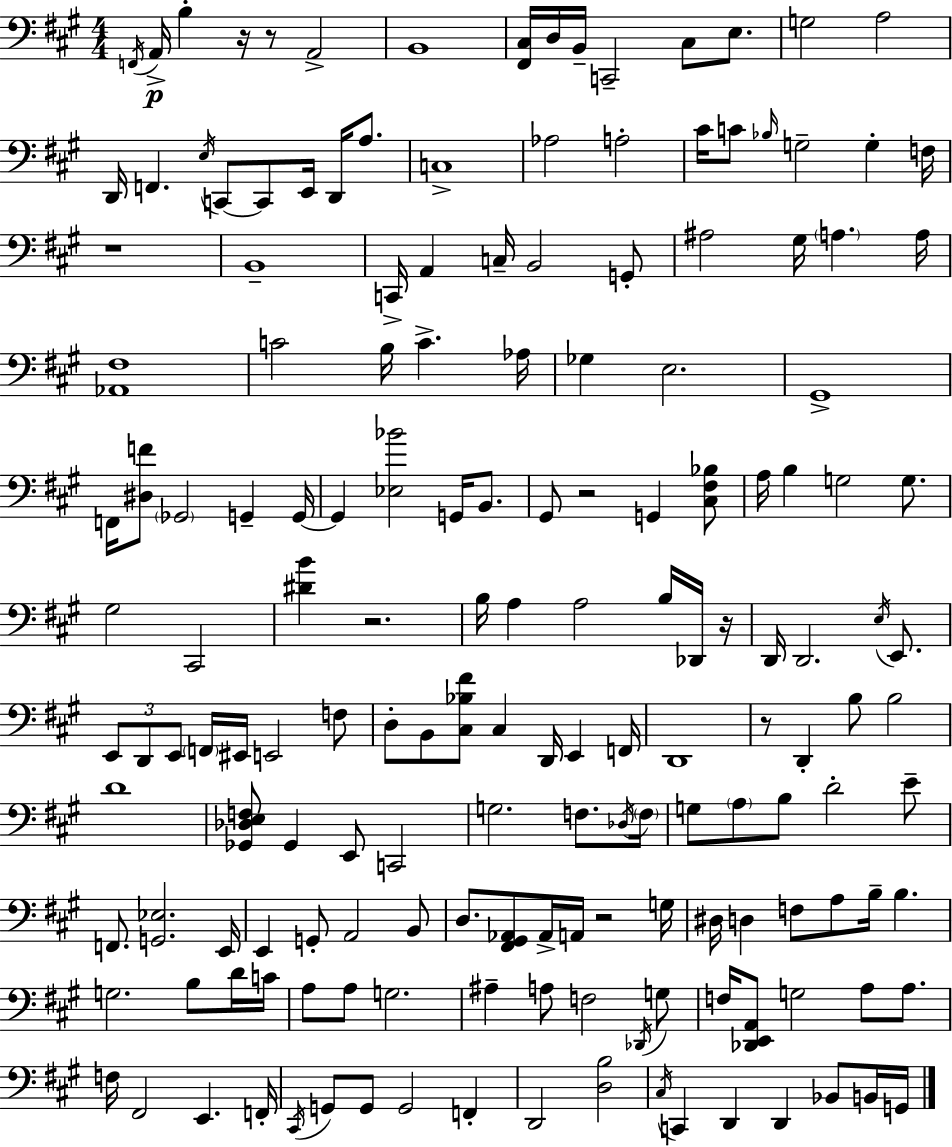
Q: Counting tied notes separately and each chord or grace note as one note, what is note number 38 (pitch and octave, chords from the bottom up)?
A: G#3